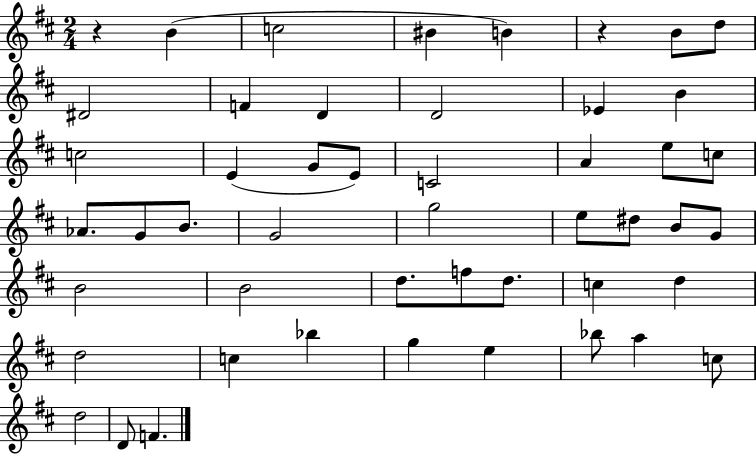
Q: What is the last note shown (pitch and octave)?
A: F4